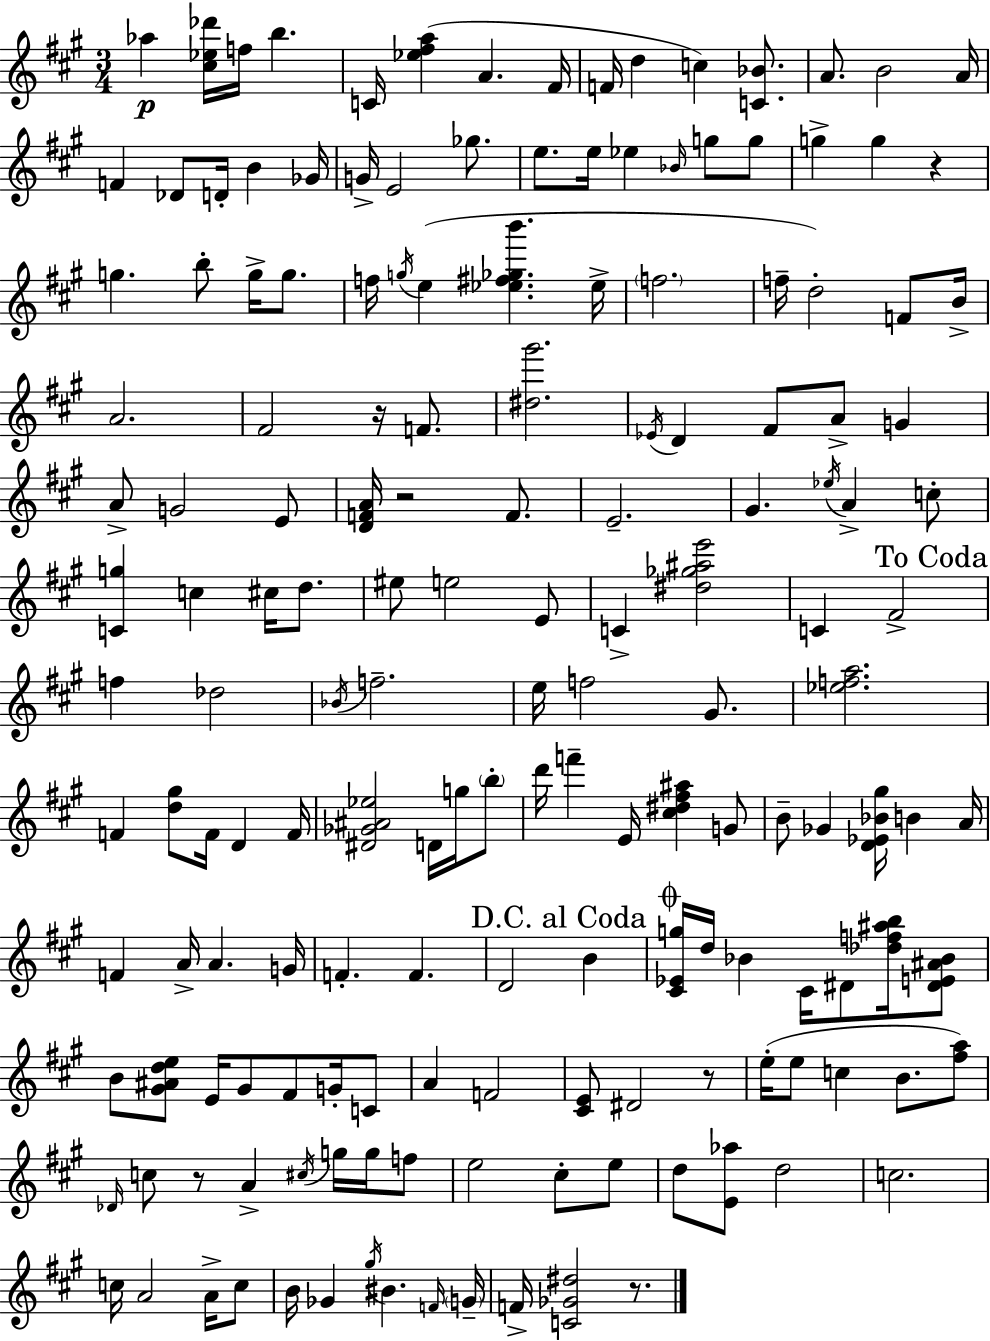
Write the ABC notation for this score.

X:1
T:
M:3/4
L:1/8
K:A
!p!_a2 [c_e_d']/2 =f/2 b3 | =C/2 ([_efa]2 A3 F/2 | =F/2 d2 =c2) [=C_B]3/2 | A3/2 B4 A/2 |
=F2 _D .=D/2 B2 _G/2 | !accent!=G/2 E4 _g3/2 | e3/2 e/2 _e2 {_B/2} =g =g | !accent!=g2 =g2 z2 |
=g3 .b !accent!=g/2 =g3/2 | =f/2 {/=g/2} (e2 [_e^f_gb']3 !accent!_e/2 | =f6 | !tenuto!=f/2 .d4) =F !accent!B/2 |
A6 | F4 z/2 =F3/2 | [^dg']6 | {/_E/2} D2 F !accent!A =G2 |
!accent!A =G4 E | [D=FA]/2 z4 =F3/2 | !tenuto!E6 | G3 {/_e/2} !accent!A2 .=c |
[=C=g]2 =c2 ^c/2 d3/2 | ^e =e4 =E | !accent!=C2 [^d_g^ae']4 | =C2 !accent!F4 "^To Coda"|
=f2 _d4 | {/_B/2} !tenuto!=f6 | e/2 =f4 G3/2 | [_e=fa]6 |
=F2 [dg] =F/2 D2 =F/2 | [^D_G^A_e]4 =D/2 =g/2 .b | d'/2 !tenuto!=f'2 E/2 [c^d^f^a]2 =G | !tenuto!B _G2 [D_E_B^g]/2 =B2 A/2 |
=F2 !accent!A/2 A3 =G/2 | .=F3 =F3 | D4 B2 "^D.C. al Coda"| !coda![C_E=g]/2 d/2 _B2 C/2 ^D [_d=f^a=b]/2 [^D=E^A_B] |
B [G^Ade] E/2 G F .=G/2 =C | A2 =F4 | [CE] ^D4 z | (.e/2 e =c2 B3/2 [fa]) |
{_D/2} =c z !accent!A2 {/^c/2} =g/2 =g/2 =f | e4 .c e | d [E_a] d4 | =c6 |
=c/2 A4 !accent!A/2 =c | B/2 _G2 {/^g/2} ^B3 {=F/2} !tenuto!=G/2 | !accent!=F/2 [=C_G^d]4 z3/2 |]